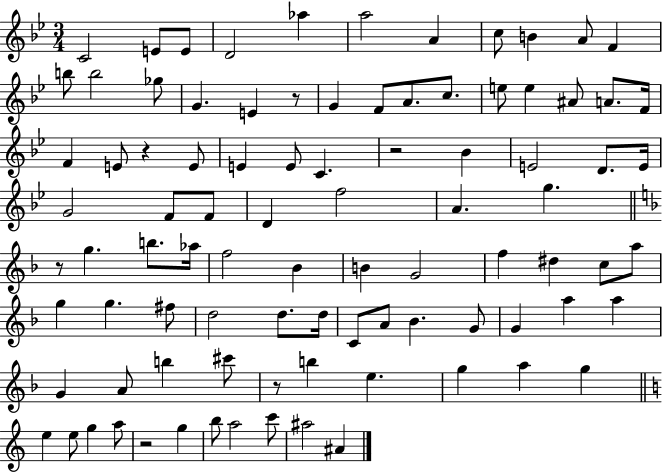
C4/h E4/e E4/e D4/h Ab5/q A5/h A4/q C5/e B4/q A4/e F4/q B5/e B5/h Gb5/e G4/q. E4/q R/e G4/q F4/e A4/e. C5/e. E5/e E5/q A#4/e A4/e. F4/s F4/q E4/e R/q E4/e E4/q E4/e C4/q. R/h Bb4/q E4/h D4/e. E4/s G4/h F4/e F4/e D4/q F5/h A4/q. G5/q. R/e G5/q. B5/e. Ab5/s F5/h Bb4/q B4/q G4/h F5/q D#5/q C5/e A5/e G5/q G5/q. F#5/e D5/h D5/e. D5/s C4/e A4/e Bb4/q. G4/e G4/q A5/q A5/q G4/q A4/e B5/q C#6/e R/e B5/q E5/q. G5/q A5/q G5/q E5/q E5/e G5/q A5/e R/h G5/q B5/e A5/h C6/e A#5/h A#4/q